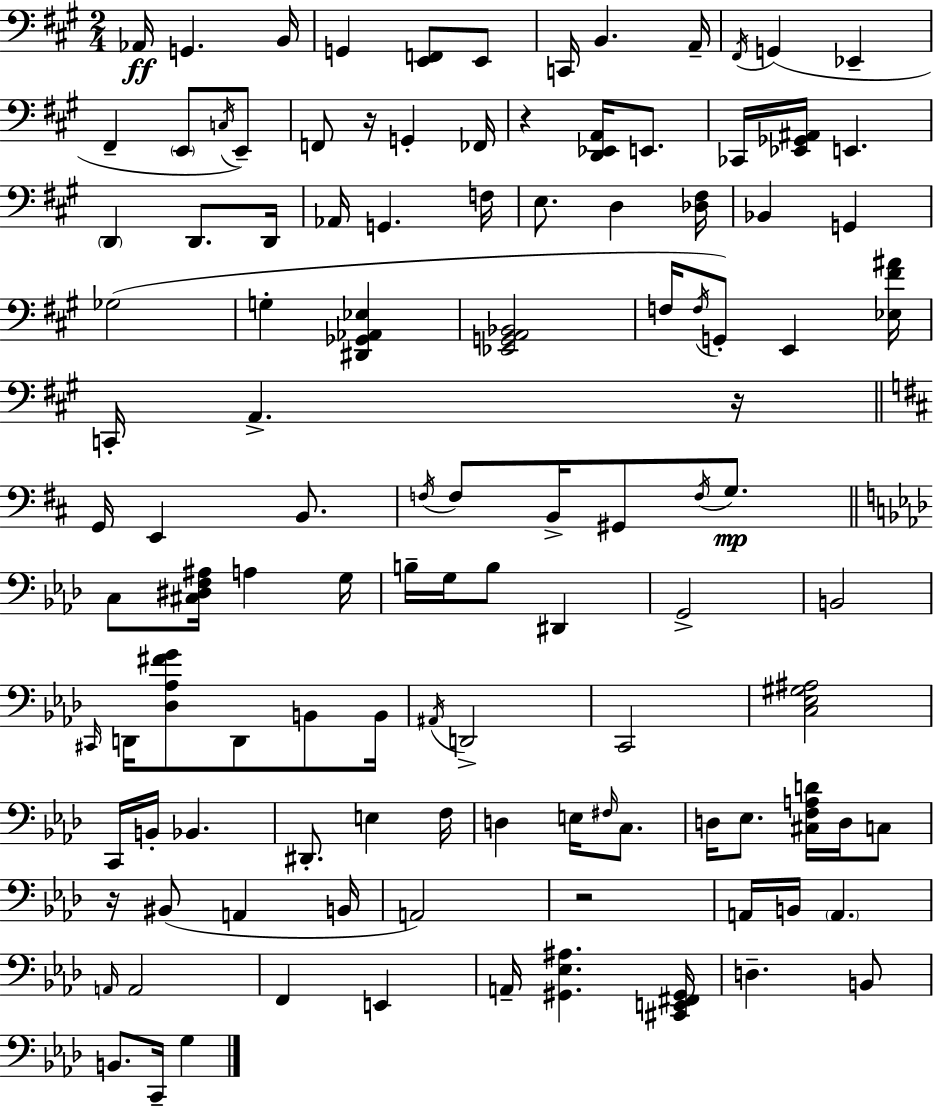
X:1
T:
M:2/4
L:1/8
K:A clef=bass
!ff!_A,,/2 =G,,3 B,,/2 | =G,,2 [E,,=F,,] E,, | =C,,/2 B,,3 !tenuto!A,,/2 | {/F,,/2} (=G,,2 !tenuto!_E,,2 |
!tenuto!F,,2 E,, {/=C,/2} !tenuto!E,,) | =F,, z/2 .=G,,2 _F,,/2 | z2 [D,,_E,,A,,]/2 =E,,3/2 | _C,,/2 [_E,,_G,,^A,,]/2 =E,,3 |
D,,2 D,,3/2 D,,/2 | _A,,/2 =G,,3 =F,/2 | E,3/2 D,2 [_D,F,]/2 | _B,,2 =G,,2 |
(_G,4 | .=G,2 [^D,,_G,,_A,,_E,]2 | [_E,,=G,,A,,_B,,]4 | =F,/2 {/=F,/2} .=G,,) E,,2 [_E,^F^A]/2 |
.=C,,/2 !accent!A,,3 z/2 ||
K:Bm clef=bass
G,,/2 E,,2 B,,3/2 | {/=F,/2} =F, !accent!B,,/2 ^G,, {/=F,/2} !mp!=G,3/2 ||
K:Ab clef=bass
C, [^C,^D,F,^A,]/2 =A,2 G,/2 | !tenuto!=B,/2 G,/2 =B, ^D,,2 | !accent!G,,4 | =B,,4 |
{^C,,/2} =D,,/2 [_D,A,^FG] =D,, =B,, =B,,/2 | {/^A,,/2} !accent!=D,,4 | C,,4 | [C,E,^G,^A,]4 |
C,,/2 .=B,,/2 _B,,3 | .^D,,3/2 =E,2 F,/2 | =D,2 =E,/2 {^F,/2} C,3/2 | =D,/2 E,3/2 [^C,F,=A,=D]/2 =D,/2 =C, |
z/2 (^B,, =A,,2 =B,,/2 | =A,,4) | z4 | =A,,/2 =B,,/2 =A,,3 |
{=A,,/2} =A,,4 | F,,2 =E,,2 | !tenuto!=A,,/2 [^G,,E,^A,]3 [^C,,=E,,^F,,^G,,]/2 | !tenuto!=D,3 =B,, |
=B,,3/2 !tenuto!C,,/2 G,2 |]